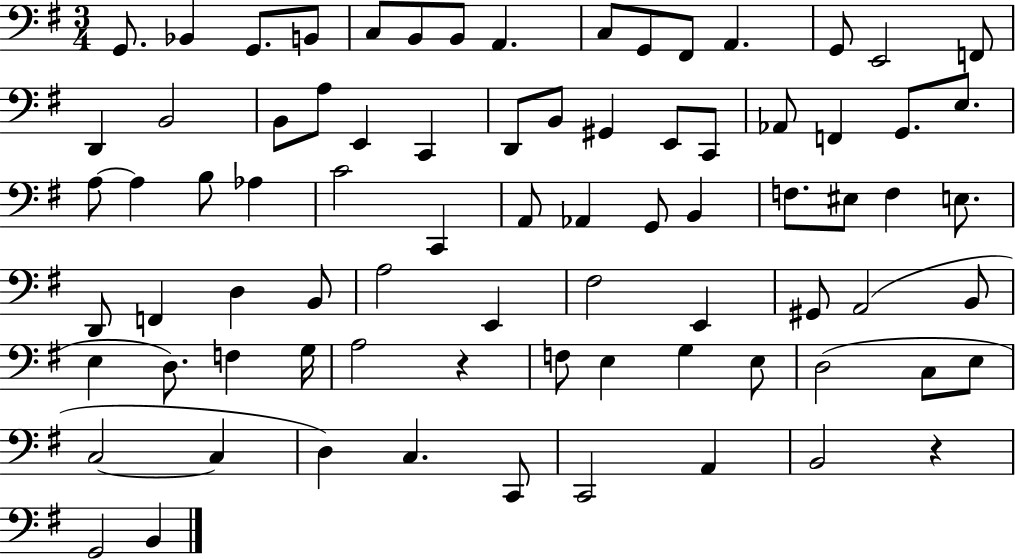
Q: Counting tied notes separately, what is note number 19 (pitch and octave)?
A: A3